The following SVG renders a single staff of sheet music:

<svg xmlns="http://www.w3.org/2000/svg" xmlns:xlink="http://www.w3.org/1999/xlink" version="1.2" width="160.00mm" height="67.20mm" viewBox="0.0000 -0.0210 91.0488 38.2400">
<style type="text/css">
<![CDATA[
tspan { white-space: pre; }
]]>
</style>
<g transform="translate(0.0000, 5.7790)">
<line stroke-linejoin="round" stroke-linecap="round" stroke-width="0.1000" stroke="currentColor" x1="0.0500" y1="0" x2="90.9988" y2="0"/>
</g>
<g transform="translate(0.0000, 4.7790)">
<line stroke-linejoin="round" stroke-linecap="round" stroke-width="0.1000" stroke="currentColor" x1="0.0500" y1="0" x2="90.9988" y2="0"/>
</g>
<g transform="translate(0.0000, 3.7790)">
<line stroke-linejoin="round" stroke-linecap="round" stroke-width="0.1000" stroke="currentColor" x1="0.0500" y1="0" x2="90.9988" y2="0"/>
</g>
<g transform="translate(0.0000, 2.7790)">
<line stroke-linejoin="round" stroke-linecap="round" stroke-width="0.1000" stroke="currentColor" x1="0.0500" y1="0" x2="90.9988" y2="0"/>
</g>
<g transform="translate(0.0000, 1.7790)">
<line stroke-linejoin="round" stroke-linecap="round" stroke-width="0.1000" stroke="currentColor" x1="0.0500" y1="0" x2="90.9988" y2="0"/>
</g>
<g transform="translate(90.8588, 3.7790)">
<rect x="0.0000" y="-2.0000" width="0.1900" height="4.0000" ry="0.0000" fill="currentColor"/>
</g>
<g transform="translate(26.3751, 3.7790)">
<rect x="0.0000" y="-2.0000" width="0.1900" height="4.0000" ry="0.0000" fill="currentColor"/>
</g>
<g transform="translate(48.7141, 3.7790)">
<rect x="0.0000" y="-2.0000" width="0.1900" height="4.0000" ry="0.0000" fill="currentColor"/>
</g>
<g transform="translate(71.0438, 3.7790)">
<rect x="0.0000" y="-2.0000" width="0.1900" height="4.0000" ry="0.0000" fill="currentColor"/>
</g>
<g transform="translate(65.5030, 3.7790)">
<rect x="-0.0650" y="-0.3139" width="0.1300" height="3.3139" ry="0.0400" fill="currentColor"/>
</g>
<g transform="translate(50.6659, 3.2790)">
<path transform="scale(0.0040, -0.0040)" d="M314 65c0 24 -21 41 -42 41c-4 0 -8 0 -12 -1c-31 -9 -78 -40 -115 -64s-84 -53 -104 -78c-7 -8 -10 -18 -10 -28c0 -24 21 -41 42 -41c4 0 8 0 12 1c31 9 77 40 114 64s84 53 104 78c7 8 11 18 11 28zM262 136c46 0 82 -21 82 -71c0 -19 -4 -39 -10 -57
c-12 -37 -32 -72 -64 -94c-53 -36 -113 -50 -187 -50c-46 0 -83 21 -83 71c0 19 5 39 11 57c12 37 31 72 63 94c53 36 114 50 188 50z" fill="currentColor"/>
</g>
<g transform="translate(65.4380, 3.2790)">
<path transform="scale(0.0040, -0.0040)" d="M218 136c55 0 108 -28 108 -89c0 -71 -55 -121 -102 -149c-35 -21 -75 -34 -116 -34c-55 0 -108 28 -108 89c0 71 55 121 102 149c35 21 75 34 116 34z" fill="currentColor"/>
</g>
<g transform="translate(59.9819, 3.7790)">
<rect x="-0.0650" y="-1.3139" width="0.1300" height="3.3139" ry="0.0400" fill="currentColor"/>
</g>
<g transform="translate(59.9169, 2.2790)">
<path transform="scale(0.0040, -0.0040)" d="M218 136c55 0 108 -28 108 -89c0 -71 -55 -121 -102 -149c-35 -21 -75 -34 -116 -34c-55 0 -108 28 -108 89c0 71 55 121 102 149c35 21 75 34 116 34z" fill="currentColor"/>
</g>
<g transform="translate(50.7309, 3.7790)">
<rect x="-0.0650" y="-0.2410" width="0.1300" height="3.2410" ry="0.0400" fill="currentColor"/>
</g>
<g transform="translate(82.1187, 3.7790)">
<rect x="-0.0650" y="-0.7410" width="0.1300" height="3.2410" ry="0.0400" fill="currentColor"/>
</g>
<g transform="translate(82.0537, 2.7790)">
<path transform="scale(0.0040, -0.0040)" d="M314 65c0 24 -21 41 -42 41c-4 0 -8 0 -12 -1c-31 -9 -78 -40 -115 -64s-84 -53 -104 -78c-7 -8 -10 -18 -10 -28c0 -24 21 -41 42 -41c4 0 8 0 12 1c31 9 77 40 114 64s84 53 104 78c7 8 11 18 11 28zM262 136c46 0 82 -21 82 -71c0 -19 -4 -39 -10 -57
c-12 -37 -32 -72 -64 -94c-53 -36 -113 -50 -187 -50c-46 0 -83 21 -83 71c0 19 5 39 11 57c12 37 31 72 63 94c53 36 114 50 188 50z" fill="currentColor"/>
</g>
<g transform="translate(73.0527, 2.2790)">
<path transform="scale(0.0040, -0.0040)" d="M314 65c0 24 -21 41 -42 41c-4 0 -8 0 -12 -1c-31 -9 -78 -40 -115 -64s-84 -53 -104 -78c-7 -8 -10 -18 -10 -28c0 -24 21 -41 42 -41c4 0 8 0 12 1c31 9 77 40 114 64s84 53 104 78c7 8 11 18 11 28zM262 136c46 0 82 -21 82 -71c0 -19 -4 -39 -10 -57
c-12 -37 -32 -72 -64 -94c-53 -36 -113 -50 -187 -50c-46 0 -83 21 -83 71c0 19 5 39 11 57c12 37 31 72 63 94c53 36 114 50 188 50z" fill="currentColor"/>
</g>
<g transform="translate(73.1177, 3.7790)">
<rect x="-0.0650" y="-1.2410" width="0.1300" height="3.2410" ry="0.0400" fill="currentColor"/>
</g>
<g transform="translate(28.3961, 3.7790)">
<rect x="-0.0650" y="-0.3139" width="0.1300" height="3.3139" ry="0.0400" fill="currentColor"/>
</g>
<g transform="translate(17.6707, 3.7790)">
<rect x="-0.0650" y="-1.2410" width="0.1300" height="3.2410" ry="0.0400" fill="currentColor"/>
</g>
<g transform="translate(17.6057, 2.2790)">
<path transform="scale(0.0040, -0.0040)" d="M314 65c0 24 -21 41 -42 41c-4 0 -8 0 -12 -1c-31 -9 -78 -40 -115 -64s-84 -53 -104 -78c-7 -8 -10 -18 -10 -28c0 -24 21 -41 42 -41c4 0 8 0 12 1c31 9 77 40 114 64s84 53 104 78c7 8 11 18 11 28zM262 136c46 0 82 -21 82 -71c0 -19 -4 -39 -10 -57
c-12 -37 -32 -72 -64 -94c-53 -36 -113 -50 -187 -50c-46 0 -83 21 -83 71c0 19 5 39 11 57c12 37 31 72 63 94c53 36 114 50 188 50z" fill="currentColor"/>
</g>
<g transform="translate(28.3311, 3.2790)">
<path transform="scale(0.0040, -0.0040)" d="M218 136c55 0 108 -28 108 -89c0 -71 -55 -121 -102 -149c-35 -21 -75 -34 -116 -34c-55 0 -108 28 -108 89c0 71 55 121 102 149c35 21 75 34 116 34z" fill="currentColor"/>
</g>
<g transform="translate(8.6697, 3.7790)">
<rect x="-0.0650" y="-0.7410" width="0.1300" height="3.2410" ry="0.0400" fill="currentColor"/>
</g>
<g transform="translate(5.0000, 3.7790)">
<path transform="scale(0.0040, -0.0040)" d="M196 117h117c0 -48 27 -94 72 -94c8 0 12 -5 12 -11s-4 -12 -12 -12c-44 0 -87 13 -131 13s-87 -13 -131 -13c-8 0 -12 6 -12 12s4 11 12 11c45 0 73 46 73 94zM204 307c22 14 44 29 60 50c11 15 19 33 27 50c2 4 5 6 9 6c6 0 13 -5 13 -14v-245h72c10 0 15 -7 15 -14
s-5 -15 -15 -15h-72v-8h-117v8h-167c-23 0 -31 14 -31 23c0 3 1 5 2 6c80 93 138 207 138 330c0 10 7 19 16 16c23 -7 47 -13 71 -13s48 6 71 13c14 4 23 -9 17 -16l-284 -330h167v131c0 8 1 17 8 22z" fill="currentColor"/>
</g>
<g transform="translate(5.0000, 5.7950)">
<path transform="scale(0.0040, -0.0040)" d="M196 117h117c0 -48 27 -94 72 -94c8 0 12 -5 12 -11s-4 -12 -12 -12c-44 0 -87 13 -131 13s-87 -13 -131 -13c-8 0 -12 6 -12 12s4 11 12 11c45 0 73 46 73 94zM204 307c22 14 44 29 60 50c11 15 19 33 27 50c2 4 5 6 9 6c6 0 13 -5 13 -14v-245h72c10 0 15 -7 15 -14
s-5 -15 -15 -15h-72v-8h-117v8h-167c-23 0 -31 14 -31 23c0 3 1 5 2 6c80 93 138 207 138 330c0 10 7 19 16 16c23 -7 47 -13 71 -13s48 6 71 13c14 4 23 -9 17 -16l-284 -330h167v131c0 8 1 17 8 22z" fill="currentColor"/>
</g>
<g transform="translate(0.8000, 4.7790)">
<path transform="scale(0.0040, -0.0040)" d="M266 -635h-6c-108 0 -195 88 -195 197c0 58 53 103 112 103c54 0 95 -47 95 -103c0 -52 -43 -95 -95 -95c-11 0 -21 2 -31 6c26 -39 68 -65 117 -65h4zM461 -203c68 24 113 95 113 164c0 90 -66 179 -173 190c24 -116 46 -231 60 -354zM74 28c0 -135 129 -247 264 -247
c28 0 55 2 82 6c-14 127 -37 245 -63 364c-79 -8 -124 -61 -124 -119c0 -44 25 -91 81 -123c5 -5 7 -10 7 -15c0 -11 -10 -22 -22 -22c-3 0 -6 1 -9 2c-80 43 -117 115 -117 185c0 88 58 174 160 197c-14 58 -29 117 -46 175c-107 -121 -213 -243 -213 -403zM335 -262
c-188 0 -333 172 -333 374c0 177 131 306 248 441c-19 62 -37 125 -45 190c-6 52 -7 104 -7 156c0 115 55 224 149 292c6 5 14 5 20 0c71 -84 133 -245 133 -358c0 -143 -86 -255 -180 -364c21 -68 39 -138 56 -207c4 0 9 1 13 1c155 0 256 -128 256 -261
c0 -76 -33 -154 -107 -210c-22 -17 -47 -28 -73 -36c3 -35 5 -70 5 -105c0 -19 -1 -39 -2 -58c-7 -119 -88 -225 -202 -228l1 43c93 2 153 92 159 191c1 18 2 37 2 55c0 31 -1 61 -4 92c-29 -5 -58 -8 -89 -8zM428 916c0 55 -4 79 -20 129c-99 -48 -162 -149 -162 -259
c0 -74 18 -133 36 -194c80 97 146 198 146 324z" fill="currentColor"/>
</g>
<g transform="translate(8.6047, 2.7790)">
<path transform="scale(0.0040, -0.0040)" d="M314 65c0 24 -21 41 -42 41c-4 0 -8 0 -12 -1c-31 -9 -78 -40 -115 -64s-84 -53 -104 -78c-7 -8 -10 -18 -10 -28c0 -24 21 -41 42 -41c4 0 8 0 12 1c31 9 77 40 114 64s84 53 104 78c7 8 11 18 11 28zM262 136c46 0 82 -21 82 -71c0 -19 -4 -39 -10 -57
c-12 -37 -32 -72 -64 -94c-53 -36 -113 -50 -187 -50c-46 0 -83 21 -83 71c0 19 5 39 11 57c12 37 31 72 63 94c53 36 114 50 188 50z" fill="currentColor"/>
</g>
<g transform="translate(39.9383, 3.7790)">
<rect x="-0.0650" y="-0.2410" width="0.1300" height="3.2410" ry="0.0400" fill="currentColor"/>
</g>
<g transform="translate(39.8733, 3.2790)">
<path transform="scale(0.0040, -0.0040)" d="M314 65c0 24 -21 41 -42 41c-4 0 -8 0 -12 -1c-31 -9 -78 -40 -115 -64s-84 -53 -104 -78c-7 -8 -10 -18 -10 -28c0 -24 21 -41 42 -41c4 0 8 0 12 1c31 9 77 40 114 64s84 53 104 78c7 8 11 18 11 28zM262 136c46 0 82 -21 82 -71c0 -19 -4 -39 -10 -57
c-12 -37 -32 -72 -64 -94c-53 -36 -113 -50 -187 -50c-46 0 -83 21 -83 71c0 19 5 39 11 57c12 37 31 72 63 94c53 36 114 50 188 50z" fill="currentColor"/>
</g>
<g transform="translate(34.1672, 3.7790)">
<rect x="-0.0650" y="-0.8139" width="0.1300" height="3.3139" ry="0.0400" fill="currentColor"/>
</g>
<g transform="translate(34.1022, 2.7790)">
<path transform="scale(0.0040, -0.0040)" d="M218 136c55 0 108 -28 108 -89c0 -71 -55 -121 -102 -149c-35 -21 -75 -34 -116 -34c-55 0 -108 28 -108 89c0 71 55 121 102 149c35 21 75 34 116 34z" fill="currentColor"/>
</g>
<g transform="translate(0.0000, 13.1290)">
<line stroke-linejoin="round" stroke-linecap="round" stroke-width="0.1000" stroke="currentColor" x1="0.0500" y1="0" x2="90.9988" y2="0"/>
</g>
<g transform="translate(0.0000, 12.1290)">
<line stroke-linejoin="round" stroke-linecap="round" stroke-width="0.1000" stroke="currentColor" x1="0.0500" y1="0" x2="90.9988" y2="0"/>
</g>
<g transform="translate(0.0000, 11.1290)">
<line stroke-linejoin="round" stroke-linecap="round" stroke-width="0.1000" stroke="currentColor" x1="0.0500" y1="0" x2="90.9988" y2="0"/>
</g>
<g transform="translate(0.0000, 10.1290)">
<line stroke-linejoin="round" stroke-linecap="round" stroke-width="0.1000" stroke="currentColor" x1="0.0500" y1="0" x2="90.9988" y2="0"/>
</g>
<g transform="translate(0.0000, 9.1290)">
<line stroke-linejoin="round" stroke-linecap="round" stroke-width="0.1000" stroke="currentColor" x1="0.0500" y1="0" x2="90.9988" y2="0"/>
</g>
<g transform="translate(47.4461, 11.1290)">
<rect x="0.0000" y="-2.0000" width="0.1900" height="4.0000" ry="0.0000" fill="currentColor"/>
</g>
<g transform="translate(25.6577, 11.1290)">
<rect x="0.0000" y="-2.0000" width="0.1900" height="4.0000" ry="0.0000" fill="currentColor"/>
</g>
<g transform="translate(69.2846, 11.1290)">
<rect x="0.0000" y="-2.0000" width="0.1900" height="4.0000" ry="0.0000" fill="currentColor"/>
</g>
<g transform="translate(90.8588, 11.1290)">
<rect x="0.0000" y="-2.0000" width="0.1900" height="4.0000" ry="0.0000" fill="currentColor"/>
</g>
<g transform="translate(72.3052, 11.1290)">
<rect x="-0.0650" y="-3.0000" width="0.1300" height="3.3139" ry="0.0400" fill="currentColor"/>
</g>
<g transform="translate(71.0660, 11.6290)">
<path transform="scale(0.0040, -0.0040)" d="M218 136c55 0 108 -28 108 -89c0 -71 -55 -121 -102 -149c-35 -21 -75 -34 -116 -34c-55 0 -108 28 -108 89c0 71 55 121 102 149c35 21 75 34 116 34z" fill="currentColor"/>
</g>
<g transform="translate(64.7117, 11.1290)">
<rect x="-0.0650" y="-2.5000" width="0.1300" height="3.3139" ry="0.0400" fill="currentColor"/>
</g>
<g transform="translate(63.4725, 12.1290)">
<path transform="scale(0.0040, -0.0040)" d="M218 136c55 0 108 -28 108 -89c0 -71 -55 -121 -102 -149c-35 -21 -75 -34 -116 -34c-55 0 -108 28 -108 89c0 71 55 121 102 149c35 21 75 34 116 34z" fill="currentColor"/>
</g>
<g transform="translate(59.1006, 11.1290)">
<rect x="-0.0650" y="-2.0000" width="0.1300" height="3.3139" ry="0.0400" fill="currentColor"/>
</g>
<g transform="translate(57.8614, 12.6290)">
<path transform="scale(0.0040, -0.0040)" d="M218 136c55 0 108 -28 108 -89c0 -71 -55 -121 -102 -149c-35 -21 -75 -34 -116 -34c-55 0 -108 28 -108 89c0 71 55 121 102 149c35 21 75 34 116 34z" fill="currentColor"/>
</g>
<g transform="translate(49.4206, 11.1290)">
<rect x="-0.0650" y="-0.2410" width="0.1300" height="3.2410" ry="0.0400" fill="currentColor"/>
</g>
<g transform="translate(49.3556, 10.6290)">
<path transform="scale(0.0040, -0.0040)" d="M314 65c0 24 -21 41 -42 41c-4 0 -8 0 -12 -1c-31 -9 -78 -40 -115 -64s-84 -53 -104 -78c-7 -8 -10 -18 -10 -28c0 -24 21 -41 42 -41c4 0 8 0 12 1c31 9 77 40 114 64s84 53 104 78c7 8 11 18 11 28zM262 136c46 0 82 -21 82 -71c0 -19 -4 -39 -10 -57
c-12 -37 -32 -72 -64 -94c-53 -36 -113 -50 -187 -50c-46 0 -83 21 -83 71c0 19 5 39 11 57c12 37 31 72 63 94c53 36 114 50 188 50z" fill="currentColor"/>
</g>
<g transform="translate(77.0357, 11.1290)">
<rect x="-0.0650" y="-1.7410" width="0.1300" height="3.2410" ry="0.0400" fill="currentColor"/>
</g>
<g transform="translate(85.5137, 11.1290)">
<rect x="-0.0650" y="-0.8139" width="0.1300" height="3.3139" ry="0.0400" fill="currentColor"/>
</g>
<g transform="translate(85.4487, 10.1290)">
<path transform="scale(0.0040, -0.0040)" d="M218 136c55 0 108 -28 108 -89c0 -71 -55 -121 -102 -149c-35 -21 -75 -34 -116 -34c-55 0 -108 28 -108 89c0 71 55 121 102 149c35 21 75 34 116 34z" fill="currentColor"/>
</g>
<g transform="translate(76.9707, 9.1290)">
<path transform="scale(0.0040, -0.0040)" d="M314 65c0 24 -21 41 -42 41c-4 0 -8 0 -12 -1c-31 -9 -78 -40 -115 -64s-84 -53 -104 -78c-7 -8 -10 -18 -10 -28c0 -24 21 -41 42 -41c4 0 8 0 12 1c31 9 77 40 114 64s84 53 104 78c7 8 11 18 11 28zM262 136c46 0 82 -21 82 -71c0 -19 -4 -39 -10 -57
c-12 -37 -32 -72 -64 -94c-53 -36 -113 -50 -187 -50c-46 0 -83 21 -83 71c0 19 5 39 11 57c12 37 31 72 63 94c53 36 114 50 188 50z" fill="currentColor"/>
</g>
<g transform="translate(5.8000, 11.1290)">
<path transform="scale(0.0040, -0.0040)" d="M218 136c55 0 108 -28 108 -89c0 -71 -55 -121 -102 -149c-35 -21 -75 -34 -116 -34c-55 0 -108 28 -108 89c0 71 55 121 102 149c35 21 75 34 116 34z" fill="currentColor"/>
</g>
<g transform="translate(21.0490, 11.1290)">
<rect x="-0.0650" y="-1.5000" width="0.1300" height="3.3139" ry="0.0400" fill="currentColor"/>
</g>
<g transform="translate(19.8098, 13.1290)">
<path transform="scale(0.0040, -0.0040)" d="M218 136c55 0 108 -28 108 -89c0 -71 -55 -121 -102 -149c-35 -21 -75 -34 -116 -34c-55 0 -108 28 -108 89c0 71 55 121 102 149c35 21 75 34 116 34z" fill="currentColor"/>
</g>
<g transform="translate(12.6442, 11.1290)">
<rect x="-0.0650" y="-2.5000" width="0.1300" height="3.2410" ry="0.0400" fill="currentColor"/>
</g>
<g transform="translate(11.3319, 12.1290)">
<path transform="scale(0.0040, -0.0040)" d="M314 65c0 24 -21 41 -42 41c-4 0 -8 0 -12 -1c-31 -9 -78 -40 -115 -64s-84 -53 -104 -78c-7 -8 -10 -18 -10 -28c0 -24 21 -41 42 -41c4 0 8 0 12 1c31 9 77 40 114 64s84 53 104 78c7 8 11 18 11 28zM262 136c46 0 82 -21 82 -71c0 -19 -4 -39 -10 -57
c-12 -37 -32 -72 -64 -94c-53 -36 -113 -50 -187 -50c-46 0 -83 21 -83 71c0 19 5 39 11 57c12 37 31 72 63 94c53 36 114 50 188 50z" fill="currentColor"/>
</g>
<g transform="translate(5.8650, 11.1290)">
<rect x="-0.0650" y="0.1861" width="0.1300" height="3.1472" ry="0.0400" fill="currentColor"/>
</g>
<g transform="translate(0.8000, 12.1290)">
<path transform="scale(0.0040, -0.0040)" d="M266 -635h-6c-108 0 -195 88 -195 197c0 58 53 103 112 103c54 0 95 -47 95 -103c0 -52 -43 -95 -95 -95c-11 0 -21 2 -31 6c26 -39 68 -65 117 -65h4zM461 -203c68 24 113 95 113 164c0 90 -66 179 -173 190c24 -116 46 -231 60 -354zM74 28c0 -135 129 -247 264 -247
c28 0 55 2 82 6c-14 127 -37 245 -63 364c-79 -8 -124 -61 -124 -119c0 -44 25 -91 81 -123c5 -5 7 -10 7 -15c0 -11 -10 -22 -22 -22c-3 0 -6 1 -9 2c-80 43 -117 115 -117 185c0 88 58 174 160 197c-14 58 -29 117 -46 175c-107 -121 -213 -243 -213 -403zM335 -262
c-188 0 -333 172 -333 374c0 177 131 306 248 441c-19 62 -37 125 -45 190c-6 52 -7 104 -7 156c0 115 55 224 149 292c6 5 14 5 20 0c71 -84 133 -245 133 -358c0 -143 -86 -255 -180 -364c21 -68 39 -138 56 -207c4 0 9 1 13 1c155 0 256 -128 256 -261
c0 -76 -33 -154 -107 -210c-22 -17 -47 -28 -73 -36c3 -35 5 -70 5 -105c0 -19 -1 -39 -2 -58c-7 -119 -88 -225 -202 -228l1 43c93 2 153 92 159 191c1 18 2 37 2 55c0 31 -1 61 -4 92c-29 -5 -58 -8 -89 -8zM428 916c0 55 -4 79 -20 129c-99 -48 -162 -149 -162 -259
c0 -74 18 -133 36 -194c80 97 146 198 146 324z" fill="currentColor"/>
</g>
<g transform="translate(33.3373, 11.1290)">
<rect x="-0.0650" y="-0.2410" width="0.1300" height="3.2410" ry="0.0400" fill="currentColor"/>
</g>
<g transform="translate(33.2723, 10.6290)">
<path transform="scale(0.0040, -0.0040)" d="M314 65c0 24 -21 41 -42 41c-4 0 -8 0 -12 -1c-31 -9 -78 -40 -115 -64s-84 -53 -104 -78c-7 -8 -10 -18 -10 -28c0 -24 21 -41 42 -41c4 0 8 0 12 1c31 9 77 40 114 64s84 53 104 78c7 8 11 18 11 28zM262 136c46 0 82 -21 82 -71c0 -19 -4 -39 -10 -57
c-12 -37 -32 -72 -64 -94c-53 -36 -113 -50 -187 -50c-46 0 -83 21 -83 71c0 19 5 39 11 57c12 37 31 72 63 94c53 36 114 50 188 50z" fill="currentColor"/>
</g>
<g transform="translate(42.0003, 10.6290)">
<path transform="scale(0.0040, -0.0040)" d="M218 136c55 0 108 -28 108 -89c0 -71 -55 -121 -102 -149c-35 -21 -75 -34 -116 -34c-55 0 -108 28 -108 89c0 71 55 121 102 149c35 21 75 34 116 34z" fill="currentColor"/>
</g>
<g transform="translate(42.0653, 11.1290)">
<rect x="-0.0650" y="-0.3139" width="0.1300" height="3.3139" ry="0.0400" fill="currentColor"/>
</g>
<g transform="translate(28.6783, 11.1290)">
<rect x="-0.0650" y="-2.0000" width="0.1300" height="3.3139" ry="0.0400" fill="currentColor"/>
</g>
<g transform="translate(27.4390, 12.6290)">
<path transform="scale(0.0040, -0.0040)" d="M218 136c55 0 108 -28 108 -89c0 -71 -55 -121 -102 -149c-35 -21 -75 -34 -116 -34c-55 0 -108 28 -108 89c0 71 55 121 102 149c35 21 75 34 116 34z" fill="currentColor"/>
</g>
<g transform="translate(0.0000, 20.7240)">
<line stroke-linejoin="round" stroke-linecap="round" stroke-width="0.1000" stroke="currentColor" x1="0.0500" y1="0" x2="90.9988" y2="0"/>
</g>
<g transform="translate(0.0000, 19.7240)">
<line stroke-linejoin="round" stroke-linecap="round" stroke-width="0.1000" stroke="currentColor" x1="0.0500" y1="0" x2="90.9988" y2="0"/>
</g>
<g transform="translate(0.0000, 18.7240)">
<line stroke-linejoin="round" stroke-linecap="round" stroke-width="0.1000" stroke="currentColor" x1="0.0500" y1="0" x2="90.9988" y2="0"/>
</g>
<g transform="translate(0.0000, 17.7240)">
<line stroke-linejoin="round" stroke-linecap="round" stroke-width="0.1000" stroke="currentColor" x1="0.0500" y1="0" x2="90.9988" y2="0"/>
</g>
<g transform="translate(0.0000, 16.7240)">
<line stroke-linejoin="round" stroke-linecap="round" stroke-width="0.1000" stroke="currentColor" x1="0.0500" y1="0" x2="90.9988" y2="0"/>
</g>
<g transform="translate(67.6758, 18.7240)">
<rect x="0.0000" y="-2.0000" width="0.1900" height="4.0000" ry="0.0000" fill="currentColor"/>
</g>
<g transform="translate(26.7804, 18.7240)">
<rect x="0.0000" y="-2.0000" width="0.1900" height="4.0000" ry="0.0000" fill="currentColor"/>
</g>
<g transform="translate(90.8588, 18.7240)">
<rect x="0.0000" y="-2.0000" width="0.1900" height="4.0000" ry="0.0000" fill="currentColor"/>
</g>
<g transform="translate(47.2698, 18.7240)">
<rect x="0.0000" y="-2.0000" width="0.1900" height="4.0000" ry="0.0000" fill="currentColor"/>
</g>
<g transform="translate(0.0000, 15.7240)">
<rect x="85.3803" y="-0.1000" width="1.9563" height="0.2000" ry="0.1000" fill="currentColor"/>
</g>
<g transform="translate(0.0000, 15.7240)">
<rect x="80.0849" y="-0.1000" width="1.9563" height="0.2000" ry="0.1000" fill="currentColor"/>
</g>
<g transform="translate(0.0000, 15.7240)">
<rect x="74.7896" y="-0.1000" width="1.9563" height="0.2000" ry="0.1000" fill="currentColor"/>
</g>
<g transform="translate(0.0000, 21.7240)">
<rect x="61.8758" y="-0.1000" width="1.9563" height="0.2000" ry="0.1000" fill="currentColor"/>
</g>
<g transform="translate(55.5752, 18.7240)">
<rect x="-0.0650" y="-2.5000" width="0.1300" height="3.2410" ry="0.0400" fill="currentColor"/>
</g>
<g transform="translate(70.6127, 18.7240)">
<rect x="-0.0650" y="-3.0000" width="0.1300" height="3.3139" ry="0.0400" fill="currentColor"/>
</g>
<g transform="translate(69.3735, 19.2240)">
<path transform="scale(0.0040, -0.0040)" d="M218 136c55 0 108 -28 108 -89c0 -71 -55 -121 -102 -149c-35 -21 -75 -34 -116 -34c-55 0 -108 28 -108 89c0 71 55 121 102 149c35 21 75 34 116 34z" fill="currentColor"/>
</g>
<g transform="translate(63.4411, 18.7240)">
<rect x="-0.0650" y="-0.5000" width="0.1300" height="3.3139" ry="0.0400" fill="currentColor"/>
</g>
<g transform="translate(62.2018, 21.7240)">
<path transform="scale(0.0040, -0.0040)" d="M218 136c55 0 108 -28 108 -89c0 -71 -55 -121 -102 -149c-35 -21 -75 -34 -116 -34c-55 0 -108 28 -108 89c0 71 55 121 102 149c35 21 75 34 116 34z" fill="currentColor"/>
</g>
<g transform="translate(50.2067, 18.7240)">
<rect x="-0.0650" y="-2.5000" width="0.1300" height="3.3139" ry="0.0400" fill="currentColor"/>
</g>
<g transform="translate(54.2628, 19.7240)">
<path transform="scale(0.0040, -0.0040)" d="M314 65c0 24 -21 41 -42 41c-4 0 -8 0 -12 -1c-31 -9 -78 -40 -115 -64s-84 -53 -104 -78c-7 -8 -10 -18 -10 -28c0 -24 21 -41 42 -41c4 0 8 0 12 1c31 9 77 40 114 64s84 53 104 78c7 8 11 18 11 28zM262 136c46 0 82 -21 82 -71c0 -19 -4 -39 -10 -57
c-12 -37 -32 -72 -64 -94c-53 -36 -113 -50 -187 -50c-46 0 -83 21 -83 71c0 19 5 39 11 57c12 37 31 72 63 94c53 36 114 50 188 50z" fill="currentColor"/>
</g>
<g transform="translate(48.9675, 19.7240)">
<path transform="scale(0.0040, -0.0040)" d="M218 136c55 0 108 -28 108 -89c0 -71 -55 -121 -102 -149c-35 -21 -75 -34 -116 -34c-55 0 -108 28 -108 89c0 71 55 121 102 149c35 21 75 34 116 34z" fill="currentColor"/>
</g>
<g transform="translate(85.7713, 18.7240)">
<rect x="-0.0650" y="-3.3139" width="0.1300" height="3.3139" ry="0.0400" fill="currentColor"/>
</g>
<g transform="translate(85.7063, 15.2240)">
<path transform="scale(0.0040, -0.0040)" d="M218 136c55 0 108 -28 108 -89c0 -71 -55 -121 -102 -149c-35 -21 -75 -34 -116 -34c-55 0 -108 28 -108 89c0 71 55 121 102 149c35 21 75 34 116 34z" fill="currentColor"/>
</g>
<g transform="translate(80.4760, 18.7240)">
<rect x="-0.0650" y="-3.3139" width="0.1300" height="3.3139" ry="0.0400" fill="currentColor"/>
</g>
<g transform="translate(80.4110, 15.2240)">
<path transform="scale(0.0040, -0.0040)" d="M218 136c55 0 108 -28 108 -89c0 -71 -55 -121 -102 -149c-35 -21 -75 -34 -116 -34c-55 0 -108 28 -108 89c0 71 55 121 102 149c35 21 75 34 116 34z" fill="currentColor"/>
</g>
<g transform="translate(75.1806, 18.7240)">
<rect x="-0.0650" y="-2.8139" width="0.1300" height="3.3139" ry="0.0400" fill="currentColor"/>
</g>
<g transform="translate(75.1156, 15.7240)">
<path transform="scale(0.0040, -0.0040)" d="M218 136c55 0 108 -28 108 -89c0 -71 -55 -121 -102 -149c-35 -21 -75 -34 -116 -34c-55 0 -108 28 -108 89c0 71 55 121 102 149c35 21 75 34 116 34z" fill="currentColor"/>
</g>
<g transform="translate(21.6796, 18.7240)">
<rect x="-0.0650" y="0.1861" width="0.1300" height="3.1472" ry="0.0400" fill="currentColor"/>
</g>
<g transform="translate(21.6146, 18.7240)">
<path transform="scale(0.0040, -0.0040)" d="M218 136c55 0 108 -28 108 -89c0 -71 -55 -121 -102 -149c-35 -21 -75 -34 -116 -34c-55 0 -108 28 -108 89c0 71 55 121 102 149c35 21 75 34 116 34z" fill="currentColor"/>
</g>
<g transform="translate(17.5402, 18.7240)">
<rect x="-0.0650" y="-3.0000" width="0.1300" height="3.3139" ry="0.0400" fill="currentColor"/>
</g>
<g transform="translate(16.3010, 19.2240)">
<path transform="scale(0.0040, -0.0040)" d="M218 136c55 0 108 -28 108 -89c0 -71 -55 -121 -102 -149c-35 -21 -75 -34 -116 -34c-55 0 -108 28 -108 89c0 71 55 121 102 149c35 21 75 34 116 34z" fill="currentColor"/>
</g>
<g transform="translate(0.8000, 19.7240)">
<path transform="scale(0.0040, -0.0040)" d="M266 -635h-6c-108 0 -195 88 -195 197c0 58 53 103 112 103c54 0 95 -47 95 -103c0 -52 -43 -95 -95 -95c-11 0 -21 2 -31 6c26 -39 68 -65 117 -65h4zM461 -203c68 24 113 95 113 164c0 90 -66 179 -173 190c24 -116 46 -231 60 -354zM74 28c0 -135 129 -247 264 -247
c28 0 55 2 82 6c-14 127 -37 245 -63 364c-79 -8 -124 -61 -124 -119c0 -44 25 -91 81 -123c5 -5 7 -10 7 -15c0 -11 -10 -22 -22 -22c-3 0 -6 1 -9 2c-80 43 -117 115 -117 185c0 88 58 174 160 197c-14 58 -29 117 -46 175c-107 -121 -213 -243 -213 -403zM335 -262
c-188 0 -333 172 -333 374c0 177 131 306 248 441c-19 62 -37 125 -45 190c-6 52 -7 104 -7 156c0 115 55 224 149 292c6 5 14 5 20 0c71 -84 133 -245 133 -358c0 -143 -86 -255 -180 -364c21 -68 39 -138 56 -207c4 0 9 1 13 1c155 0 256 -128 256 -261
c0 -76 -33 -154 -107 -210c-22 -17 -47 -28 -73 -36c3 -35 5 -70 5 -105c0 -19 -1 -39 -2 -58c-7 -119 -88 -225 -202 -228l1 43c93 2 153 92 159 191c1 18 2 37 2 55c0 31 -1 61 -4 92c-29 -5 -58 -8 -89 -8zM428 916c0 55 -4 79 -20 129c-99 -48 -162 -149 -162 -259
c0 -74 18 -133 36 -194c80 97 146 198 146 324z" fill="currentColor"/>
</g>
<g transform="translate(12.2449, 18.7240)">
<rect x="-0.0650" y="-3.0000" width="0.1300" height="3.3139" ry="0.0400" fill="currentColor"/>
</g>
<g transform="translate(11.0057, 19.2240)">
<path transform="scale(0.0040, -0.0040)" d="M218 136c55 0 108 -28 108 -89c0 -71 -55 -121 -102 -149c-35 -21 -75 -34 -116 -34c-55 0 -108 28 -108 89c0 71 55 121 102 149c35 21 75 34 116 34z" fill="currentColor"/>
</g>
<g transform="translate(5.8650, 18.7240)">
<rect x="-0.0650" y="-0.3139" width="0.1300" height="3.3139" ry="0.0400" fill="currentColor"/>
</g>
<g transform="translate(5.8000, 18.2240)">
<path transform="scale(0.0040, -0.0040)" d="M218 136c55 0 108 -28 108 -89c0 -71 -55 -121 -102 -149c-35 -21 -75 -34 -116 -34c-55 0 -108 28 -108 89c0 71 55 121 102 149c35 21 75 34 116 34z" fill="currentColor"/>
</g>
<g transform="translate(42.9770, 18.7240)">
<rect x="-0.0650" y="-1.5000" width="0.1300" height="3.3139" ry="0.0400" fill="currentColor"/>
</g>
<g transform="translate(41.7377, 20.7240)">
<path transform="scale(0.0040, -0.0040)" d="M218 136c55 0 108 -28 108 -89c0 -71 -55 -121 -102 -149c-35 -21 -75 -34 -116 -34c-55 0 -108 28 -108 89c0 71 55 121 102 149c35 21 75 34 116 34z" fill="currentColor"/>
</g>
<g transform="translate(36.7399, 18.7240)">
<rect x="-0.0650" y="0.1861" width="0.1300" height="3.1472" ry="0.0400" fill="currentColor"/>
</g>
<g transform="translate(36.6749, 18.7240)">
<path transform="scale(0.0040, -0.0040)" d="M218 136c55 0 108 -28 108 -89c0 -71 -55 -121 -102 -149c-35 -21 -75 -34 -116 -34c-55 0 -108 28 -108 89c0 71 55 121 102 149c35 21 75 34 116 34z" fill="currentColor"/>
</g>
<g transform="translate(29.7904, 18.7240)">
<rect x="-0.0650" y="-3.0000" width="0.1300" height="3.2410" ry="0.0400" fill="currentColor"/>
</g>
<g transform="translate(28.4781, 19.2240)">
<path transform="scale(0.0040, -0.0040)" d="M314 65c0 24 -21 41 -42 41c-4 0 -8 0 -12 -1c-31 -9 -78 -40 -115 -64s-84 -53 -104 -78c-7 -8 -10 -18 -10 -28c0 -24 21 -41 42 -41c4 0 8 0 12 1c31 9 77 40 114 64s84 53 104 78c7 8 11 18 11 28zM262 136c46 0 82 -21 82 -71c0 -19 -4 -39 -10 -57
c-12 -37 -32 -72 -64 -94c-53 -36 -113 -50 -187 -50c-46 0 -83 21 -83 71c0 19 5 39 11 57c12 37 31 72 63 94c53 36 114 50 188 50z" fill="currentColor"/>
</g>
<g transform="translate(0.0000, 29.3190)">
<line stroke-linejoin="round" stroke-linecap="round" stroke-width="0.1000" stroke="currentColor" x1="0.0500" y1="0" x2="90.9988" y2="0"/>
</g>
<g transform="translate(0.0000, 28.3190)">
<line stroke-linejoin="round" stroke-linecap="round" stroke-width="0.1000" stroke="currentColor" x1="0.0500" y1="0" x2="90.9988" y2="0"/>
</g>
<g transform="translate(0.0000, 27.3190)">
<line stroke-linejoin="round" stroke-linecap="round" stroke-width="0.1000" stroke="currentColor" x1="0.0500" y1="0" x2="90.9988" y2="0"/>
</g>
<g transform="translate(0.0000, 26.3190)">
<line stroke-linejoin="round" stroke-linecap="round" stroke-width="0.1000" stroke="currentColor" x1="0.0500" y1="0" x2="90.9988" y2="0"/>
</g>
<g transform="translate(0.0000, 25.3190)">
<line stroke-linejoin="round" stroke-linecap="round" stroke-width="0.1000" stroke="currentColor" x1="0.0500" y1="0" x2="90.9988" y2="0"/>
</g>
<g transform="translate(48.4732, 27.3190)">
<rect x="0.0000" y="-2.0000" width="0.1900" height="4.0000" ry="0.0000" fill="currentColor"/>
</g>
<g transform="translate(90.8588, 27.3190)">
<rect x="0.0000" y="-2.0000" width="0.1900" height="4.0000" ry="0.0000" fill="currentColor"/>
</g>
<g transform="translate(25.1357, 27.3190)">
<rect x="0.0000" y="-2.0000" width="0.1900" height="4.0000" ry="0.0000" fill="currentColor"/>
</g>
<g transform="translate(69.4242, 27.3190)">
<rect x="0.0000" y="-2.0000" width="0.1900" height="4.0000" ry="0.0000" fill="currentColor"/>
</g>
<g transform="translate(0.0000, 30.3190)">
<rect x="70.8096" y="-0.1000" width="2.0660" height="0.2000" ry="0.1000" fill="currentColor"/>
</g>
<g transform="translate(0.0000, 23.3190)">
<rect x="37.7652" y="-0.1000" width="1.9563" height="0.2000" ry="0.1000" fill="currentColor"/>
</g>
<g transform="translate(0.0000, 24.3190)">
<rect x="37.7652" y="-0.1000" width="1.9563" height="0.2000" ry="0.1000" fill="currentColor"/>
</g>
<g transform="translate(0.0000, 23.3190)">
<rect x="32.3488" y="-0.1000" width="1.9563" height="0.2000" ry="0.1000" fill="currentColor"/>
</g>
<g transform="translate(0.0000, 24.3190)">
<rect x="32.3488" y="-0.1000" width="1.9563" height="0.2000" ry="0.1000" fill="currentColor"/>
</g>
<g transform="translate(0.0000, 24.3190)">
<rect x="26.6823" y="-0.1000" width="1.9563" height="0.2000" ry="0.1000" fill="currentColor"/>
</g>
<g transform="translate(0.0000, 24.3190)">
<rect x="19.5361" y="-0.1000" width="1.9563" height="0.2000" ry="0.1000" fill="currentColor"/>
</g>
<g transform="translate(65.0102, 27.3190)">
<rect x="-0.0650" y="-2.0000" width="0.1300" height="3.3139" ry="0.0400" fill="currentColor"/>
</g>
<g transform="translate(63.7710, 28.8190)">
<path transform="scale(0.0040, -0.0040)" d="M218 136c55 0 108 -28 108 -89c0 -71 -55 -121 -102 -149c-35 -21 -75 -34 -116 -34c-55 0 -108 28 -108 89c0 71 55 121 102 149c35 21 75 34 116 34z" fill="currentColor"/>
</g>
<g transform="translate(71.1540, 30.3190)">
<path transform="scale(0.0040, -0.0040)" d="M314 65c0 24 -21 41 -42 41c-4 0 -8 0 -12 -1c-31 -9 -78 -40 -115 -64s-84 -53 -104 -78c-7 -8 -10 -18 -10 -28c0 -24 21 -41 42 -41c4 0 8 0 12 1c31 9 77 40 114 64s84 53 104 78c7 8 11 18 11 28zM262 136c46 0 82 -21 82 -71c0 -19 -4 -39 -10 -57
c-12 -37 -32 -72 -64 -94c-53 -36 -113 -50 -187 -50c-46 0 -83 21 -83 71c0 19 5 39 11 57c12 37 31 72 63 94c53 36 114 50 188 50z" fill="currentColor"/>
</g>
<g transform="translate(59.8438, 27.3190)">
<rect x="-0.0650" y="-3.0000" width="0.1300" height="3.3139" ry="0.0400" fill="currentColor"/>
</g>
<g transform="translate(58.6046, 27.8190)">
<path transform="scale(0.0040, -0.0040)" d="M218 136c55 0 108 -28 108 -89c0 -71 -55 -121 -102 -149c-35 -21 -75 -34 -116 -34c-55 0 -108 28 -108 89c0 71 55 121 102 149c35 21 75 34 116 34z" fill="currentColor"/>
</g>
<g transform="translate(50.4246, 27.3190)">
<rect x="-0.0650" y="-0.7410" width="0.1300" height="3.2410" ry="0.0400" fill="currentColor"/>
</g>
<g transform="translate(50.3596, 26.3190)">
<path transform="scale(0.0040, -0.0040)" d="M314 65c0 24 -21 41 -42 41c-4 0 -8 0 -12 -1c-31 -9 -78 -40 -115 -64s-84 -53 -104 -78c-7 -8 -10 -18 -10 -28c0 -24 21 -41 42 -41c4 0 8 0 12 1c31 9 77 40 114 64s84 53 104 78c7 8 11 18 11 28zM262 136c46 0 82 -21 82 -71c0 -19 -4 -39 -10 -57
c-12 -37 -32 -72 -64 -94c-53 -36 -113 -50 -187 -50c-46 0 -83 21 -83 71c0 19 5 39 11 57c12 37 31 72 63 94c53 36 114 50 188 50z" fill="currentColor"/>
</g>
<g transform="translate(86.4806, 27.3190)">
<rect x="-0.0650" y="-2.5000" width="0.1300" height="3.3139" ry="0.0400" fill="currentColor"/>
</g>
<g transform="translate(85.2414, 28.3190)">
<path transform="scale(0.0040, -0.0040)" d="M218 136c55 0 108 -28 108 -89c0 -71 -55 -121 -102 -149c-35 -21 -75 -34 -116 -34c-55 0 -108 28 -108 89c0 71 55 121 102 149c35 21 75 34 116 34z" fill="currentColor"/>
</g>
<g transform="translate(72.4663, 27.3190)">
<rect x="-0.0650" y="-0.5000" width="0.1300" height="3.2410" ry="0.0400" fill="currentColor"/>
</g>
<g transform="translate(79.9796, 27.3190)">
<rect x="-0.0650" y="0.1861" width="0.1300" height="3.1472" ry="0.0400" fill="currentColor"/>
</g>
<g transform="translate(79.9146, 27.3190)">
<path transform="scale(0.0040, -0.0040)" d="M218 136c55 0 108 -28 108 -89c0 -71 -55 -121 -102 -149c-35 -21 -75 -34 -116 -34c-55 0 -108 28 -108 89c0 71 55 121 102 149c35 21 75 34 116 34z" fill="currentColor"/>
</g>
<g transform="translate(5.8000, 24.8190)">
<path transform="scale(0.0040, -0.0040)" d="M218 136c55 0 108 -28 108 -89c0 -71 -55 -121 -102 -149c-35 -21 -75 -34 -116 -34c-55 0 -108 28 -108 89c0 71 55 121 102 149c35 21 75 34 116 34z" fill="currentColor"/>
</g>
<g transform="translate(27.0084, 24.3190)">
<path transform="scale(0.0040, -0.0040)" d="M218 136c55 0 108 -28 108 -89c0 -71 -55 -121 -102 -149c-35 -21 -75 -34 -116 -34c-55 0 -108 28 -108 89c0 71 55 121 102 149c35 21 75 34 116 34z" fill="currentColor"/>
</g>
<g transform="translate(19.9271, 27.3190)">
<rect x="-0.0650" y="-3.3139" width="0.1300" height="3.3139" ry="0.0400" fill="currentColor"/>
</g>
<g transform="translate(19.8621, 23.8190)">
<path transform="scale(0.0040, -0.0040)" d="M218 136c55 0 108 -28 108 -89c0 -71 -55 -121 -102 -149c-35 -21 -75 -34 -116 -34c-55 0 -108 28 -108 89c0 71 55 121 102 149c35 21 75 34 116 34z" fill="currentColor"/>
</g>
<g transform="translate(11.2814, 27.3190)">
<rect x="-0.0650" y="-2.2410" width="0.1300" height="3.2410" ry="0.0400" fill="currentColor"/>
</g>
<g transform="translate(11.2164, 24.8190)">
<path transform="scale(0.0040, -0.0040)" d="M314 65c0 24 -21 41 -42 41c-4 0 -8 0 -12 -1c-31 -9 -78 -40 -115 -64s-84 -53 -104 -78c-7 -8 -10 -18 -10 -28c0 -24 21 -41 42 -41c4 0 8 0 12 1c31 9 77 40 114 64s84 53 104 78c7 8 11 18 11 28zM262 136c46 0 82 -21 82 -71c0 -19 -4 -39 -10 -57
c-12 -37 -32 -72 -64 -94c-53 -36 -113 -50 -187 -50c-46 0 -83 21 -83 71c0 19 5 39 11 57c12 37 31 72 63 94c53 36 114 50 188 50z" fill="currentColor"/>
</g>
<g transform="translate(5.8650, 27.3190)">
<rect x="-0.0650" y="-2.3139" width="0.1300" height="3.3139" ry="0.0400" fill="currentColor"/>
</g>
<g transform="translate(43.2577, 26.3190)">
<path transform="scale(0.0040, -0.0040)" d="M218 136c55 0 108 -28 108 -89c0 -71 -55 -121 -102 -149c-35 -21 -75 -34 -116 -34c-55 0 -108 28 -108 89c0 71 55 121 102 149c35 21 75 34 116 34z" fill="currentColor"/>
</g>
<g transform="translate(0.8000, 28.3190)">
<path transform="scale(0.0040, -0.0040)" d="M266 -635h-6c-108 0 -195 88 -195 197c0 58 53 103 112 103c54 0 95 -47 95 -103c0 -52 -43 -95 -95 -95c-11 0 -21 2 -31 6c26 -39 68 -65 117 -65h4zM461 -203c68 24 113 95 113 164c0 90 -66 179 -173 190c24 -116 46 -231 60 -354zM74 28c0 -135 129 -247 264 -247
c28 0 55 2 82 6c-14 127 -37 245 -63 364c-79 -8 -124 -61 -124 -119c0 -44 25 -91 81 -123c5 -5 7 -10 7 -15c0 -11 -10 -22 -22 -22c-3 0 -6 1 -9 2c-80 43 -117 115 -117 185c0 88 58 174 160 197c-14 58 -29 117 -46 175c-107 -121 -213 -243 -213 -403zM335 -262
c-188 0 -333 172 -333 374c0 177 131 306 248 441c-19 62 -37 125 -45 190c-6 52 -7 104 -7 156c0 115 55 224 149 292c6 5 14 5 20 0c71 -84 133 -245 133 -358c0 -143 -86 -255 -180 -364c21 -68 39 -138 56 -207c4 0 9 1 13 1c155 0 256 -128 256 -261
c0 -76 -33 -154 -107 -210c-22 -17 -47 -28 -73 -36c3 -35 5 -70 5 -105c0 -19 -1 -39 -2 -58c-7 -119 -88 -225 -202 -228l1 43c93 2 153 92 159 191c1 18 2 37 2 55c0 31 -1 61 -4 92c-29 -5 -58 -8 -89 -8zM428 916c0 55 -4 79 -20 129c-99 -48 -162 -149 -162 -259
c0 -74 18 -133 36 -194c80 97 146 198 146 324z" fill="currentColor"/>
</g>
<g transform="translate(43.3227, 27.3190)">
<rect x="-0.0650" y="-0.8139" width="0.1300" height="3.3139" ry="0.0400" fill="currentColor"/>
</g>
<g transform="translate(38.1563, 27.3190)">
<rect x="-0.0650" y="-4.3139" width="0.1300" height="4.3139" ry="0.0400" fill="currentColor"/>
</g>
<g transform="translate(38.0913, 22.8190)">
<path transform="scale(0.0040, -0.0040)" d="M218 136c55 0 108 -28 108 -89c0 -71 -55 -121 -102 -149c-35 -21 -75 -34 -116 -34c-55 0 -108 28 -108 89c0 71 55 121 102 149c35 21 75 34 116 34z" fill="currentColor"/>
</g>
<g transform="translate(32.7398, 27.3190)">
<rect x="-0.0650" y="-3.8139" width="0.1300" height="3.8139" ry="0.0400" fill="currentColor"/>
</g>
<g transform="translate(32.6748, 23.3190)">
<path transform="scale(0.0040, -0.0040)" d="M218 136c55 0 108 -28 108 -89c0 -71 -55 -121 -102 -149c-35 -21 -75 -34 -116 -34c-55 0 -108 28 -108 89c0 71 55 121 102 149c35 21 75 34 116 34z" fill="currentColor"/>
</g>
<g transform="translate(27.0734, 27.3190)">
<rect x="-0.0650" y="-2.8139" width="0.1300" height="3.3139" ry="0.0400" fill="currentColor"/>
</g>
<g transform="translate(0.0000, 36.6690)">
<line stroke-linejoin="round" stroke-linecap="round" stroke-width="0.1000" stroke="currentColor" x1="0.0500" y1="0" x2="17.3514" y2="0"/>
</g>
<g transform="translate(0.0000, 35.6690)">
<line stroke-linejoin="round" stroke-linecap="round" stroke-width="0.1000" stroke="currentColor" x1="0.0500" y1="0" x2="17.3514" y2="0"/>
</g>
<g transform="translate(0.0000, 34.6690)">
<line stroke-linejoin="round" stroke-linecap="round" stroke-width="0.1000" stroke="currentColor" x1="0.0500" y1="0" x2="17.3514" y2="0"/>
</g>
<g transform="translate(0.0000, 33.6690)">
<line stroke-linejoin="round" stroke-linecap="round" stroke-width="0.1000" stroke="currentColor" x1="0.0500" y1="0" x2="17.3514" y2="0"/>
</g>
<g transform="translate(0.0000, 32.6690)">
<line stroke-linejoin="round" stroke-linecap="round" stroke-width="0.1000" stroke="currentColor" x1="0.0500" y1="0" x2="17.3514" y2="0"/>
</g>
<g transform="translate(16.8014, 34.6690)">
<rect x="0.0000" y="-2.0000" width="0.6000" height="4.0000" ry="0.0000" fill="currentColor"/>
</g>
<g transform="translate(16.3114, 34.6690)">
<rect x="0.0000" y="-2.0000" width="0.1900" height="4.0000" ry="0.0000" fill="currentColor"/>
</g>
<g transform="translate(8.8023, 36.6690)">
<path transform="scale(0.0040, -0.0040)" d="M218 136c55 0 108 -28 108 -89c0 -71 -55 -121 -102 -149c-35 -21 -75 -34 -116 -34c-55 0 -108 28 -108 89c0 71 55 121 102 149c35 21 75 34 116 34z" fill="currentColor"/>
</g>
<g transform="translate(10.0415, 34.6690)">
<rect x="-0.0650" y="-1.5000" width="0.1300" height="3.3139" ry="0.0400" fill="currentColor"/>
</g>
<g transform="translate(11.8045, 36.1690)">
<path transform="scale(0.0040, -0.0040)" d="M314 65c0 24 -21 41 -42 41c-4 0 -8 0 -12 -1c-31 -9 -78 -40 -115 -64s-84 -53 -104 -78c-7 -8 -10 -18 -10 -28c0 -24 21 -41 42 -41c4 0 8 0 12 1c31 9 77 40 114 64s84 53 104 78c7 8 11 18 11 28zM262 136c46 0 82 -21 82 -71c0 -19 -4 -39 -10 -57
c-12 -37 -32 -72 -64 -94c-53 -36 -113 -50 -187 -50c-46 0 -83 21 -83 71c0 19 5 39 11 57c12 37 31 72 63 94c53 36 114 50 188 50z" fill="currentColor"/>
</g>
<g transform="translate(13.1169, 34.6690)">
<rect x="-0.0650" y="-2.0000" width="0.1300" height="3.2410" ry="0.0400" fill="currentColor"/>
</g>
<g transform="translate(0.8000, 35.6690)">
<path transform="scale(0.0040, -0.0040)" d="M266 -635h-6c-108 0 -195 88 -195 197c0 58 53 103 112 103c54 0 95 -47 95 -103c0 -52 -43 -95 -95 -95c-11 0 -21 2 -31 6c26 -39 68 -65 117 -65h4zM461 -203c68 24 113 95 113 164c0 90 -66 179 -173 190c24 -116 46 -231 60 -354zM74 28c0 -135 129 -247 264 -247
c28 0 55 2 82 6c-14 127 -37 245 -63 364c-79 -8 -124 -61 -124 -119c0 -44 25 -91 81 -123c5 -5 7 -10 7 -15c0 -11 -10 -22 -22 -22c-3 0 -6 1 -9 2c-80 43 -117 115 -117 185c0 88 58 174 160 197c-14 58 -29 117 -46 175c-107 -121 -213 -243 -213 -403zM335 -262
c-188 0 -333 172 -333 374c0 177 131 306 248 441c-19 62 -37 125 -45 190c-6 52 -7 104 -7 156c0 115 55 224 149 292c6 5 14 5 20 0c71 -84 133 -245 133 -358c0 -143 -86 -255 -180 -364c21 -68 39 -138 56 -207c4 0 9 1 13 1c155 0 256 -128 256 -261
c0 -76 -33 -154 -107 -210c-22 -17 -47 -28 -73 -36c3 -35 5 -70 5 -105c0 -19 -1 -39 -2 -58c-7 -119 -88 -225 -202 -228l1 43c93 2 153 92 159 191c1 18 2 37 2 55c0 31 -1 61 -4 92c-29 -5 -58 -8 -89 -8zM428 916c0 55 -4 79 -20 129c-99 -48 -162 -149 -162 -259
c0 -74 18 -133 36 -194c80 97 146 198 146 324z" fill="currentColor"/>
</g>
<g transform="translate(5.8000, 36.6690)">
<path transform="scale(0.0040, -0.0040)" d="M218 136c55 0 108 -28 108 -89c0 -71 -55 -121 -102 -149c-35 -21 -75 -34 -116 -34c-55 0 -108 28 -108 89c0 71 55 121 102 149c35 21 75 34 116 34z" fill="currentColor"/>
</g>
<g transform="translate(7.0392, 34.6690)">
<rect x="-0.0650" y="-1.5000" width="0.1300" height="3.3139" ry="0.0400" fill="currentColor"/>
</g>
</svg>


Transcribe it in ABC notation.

X:1
T:
M:4/4
L:1/8
K:C
d4 e4 | c2 d2 c4 | c4 e2 c2 | e4 d4 |
B2 G4 E2 | F2 c4 c2 | c4 F2 G2 | A2 f4 d2 |
c2 A2 A2 B2 | A4 B2 E2 | G2 G4 C2 | A2 a2 b2 b2 |
g2 g4 b2 | a2 c'2 d'2 d2 | d4 A2 F2 | C4 B2 G2 |
E2 E2 F4 |]